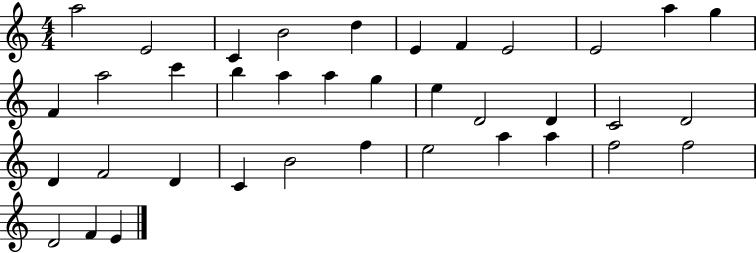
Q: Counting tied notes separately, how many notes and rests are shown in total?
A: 37